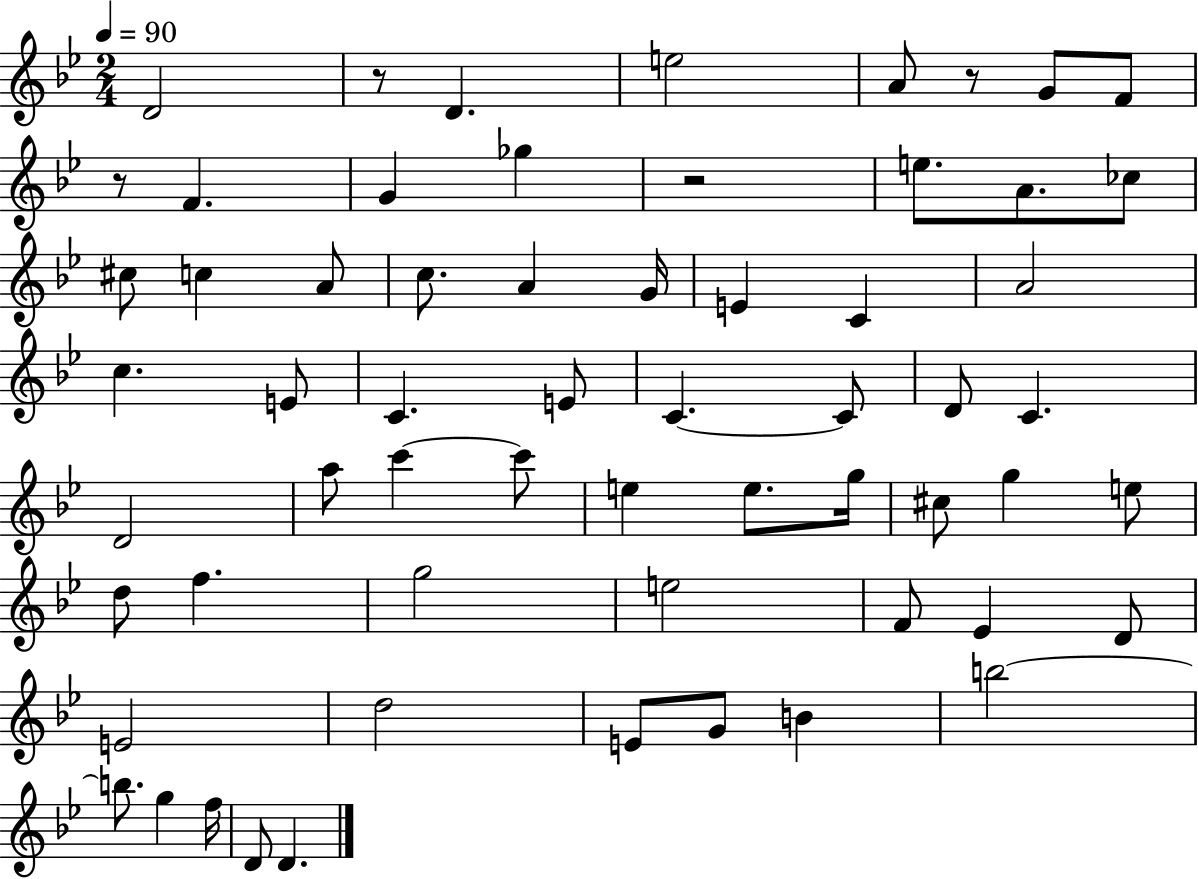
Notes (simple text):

D4/h R/e D4/q. E5/h A4/e R/e G4/e F4/e R/e F4/q. G4/q Gb5/q R/h E5/e. A4/e. Cb5/e C#5/e C5/q A4/e C5/e. A4/q G4/s E4/q C4/q A4/h C5/q. E4/e C4/q. E4/e C4/q. C4/e D4/e C4/q. D4/h A5/e C6/q C6/e E5/q E5/e. G5/s C#5/e G5/q E5/e D5/e F5/q. G5/h E5/h F4/e Eb4/q D4/e E4/h D5/h E4/e G4/e B4/q B5/h B5/e. G5/q F5/s D4/e D4/q.